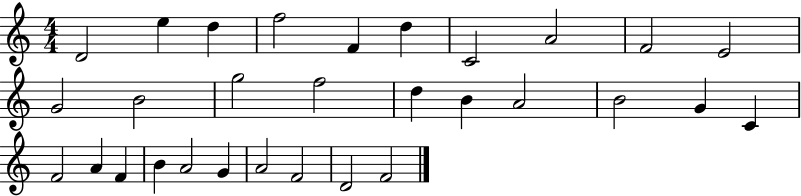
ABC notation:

X:1
T:
M:4/4
L:1/8
K:C
D4 e2 d2 | f4 F2 d2 | C4 A4 | F4 E4 |
G4 B4 | g4 f4 | d2 B2 A4 | B4 G2 C2 |
F4 A2 F2 | B2 A4 G2 | A4 F4 | D4 F4 |]